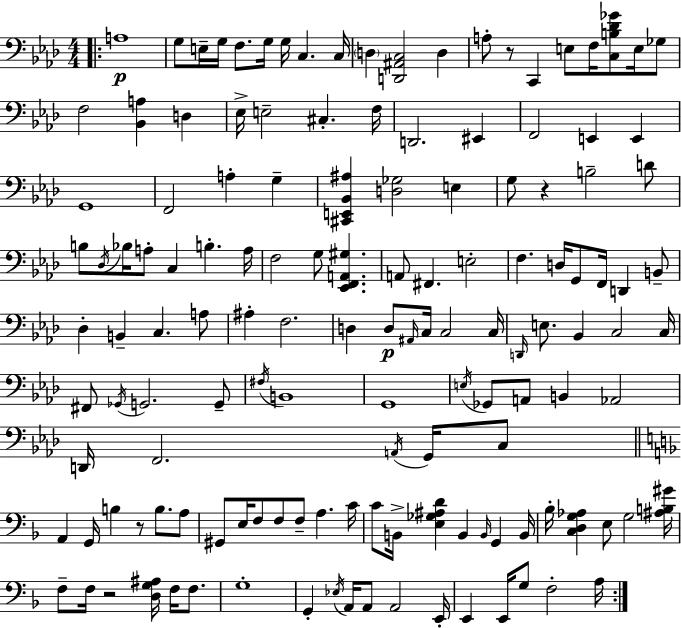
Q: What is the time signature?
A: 4/4